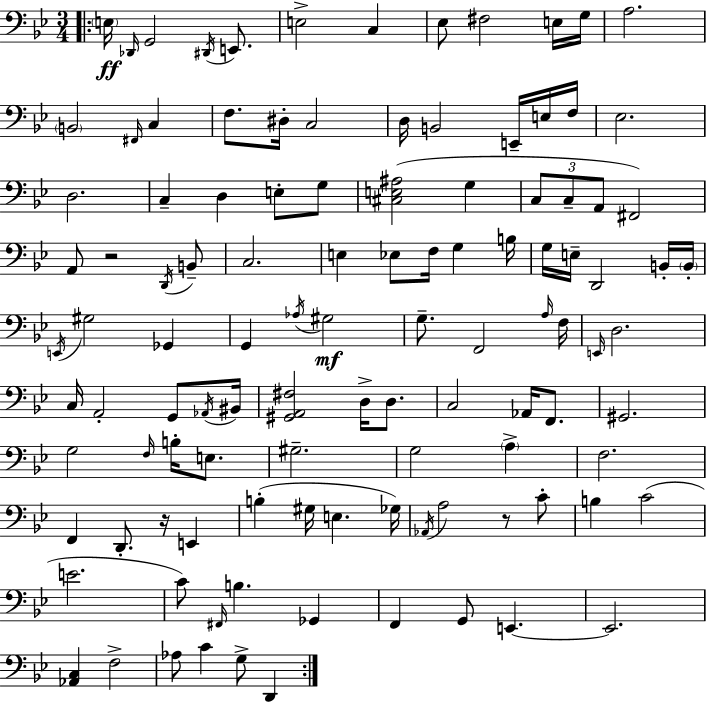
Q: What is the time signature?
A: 3/4